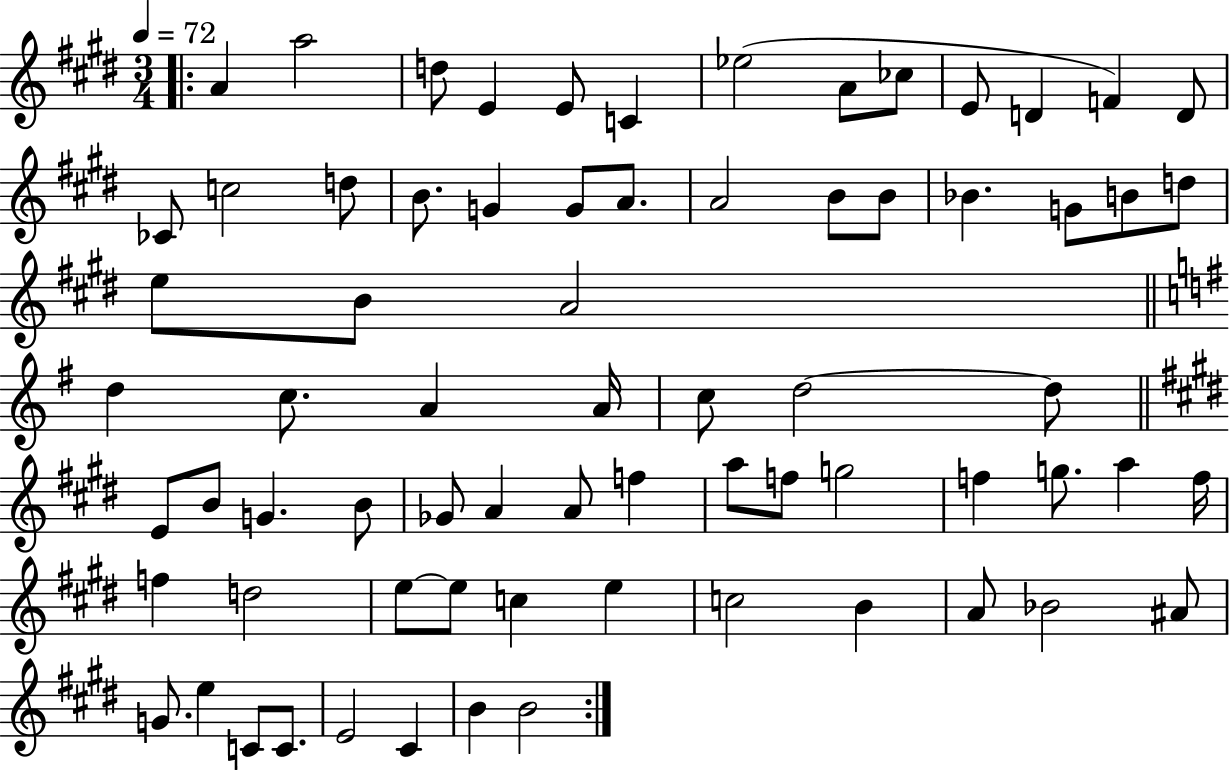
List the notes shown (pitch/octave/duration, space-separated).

A4/q A5/h D5/e E4/q E4/e C4/q Eb5/h A4/e Cb5/e E4/e D4/q F4/q D4/e Cb4/e C5/h D5/e B4/e. G4/q G4/e A4/e. A4/h B4/e B4/e Bb4/q. G4/e B4/e D5/e E5/e B4/e A4/h D5/q C5/e. A4/q A4/s C5/e D5/h D5/e E4/e B4/e G4/q. B4/e Gb4/e A4/q A4/e F5/q A5/e F5/e G5/h F5/q G5/e. A5/q F5/s F5/q D5/h E5/e E5/e C5/q E5/q C5/h B4/q A4/e Bb4/h A#4/e G4/e. E5/q C4/e C4/e. E4/h C#4/q B4/q B4/h